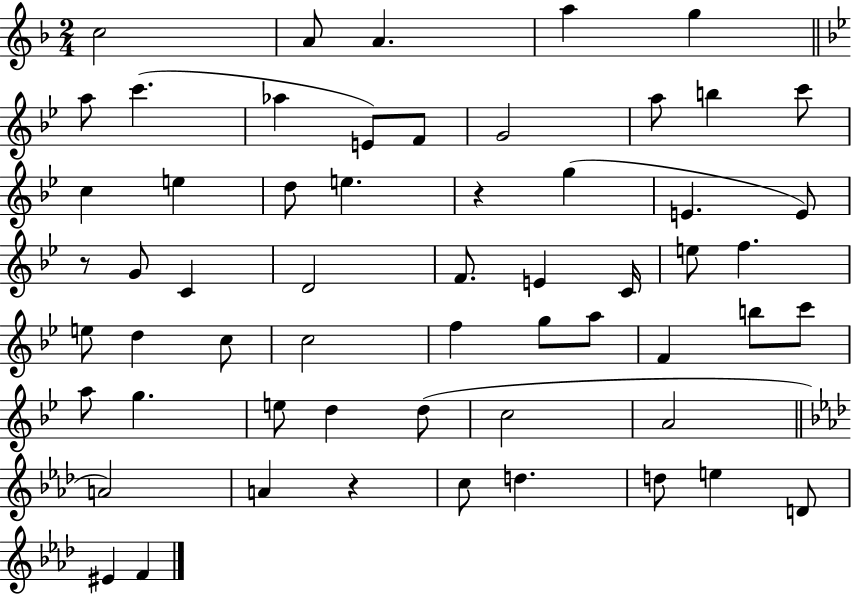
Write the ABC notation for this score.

X:1
T:
M:2/4
L:1/8
K:F
c4 | A A3 | a2 g2 ||
K:Gm
a (c'3 | _a2 =E) F | G4 | a =b2 c' |
c2 =e2 | d =e3 | z2 (g2 | =E3 =E) |
z G C2 | D4 | F3/2 =E2 C/2 | =e f3 |
=e d2 c | c4 | f2 g a | F2 =b c' |
a g3 | =e d2 (d | c4 | A4 ||
K:Ab
=A4) | =A2 z2 | c =d3 | =d =e2 =D |
^E2 F2 |]